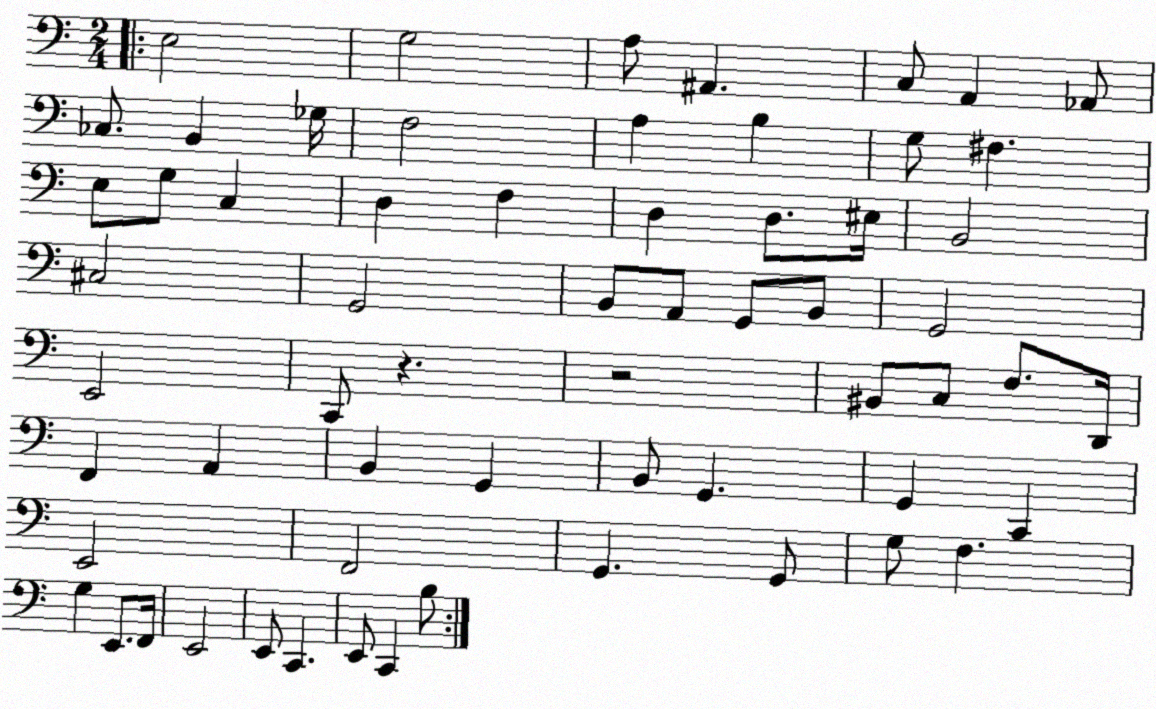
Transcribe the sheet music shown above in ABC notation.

X:1
T:
M:2/4
L:1/8
K:C clef=bass
|: E,4 | G,4 | A, ^A,,3 | C, A,,2 _A,, |
_C,3/2 B,,2 _G,/2 | F,4 | A,2 B,2 | G, ^F,3 |
E, G, C,2 | D,2 F,2 | D,2 D,3/2 ^E,/2 | B,,4 |
^C,4 | G,,4 | B,, A,, G,, B,, | G,,4 |
E,,4 | C,, z3 | z4 | ^B,, C, F,3/2 D,,/2 |
F,,2 A,,2 | B,,2 G,,2 | B,, G,,3 | G,,2 C,,2 |
E,,4 | F,,4 | G,,3 G,, | G, F,3 |
G,2 E,,3/2 F,,/2 | E,,4 | E,, C,,3 | E,, C,,2 B, :|